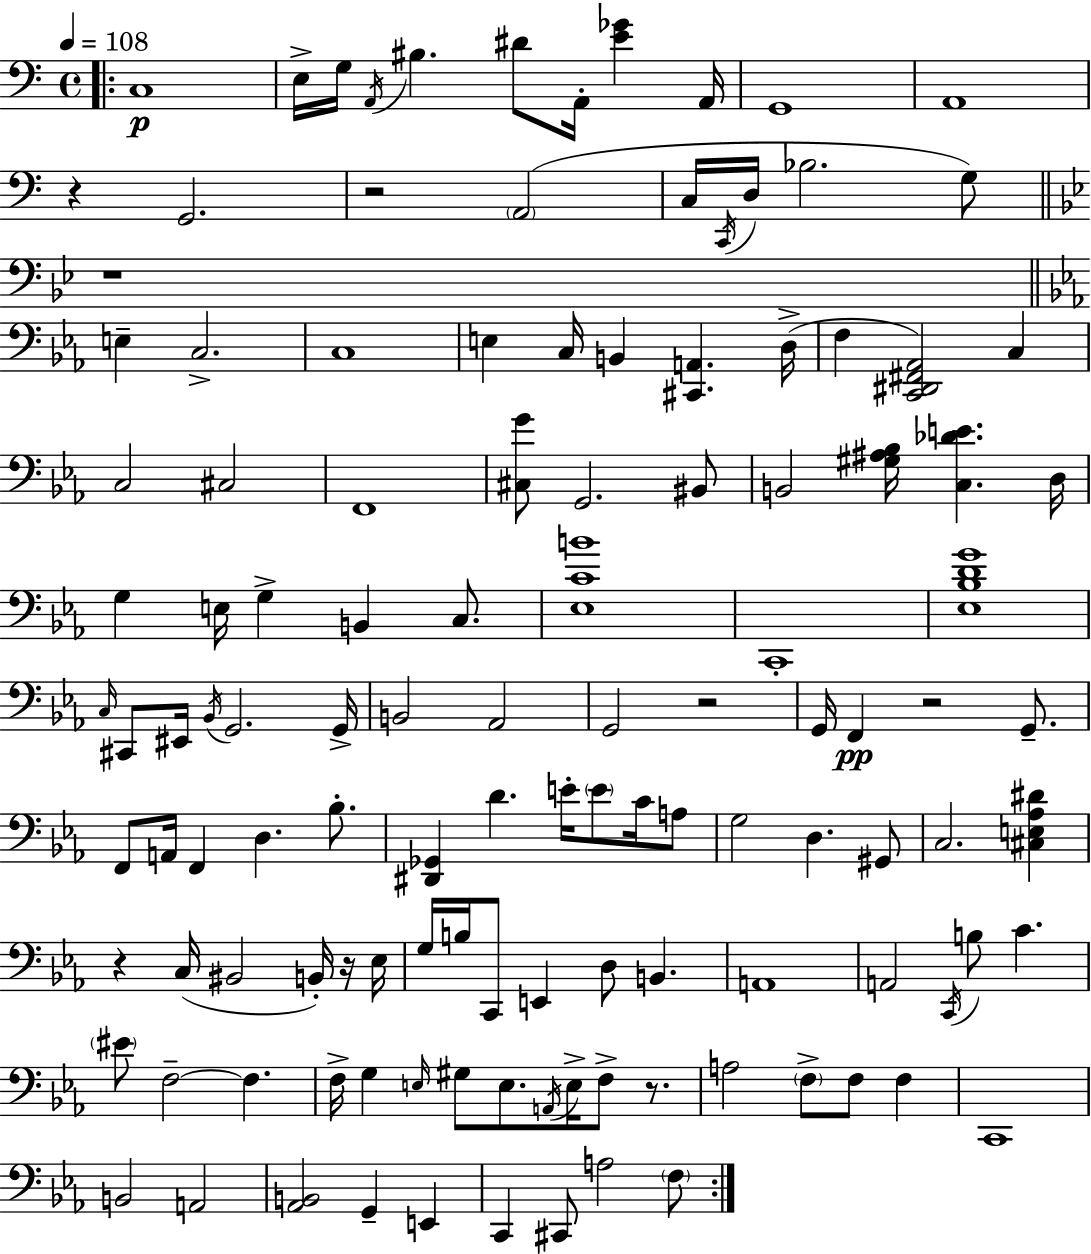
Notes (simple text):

C3/w E3/s G3/s {A2/s} B#3/q. D#4/e A2/s [E4,Gb4]/q A2/s G2/w A2/w R/q G2/h. R/h A2/h C3/s {C2/s} D3/s Bb3/h. G3/e R/w E3/q C3/h. C3/w E3/q C3/s B2/q [C#2,A2]/q. D3/s F3/q [C2,D#2,F#2,Ab2]/h C3/q C3/h C#3/h F2/w [C#3,G4]/e G2/h. B#2/e B2/h [G#3,A#3,Bb3]/s [C3,Db4,E4]/q. D3/s G3/q E3/s G3/q B2/q C3/e. [Eb3,C4,B4]/w C2/w [Eb3,Bb3,D4,G4]/w {C3/s} C#2/e E#2/s {Bb2/s} G2/h. G2/s B2/h Ab2/h G2/h R/h G2/s F2/q R/h G2/e. F2/e A2/s F2/q D3/q. Bb3/e. [D#2,Gb2]/q D4/q. E4/s E4/e C4/s A3/e G3/h D3/q. G#2/e C3/h. [C#3,E3,Ab3,D#4]/q R/q C3/s B#2/h B2/s R/s Eb3/s G3/s B3/s C2/e E2/q D3/e B2/q. A2/w A2/h {C2/s} B3/e C4/q. E#4/e F3/h F3/q. F3/s G3/q {E3/s} G#3/e E3/e. {A2/s} E3/s F3/e R/e. A3/h F3/e F3/e F3/q C2/w B2/h A2/h [Ab2,B2]/h G2/q E2/q C2/q C#2/e A3/h F3/e